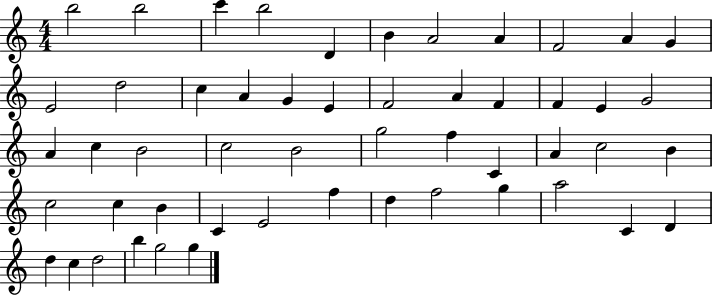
X:1
T:
M:4/4
L:1/8
K:C
b4 b4 | c'2 b4 D2 | B2 A4 A2 | F4 A2 G2 |
E4 d4 | c2 A2 G2 E2 | F4 A2 F2 | F2 E2 G4 |
A2 c2 B4 | c4 B4 | g4 f2 C2 | A2 c4 B2 |
c4 c2 B2 | C2 E4 f2 | d2 f4 g2 | a4 C2 D2 |
d2 c2 d4 | b2 g4 g2 |]